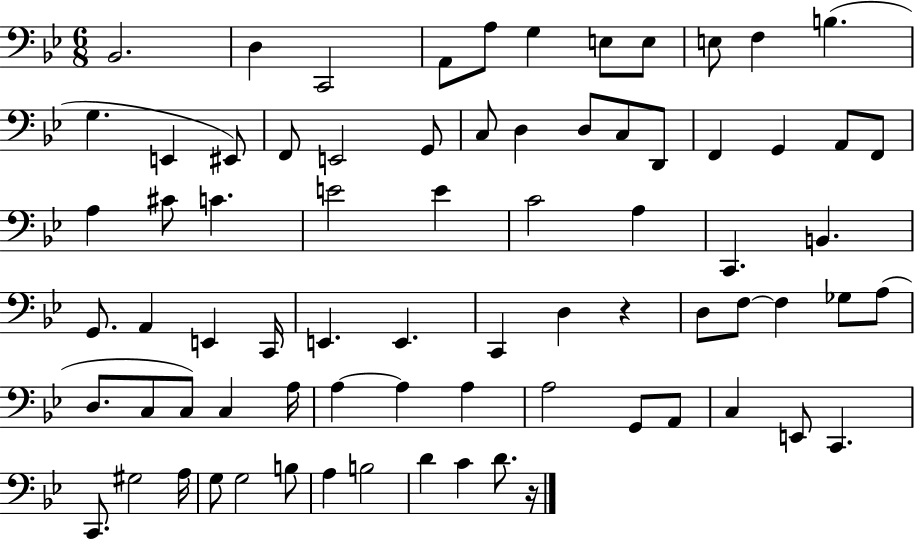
{
  \clef bass
  \numericTimeSignature
  \time 6/8
  \key bes \major
  bes,2. | d4 c,2 | a,8 a8 g4 e8 e8 | e8 f4 b4.( | \break g4. e,4 eis,8) | f,8 e,2 g,8 | c8 d4 d8 c8 d,8 | f,4 g,4 a,8 f,8 | \break a4 cis'8 c'4. | e'2 e'4 | c'2 a4 | c,4. b,4. | \break g,8. a,4 e,4 c,16 | e,4. e,4. | c,4 d4 r4 | d8 f8~ f4 ges8 a8( | \break d8. c8 c8) c4 a16 | a4~ a4 a4 | a2 g,8 a,8 | c4 e,8 c,4. | \break c,8. gis2 a16 | g8 g2 b8 | a4 b2 | d'4 c'4 d'8. r16 | \break \bar "|."
}